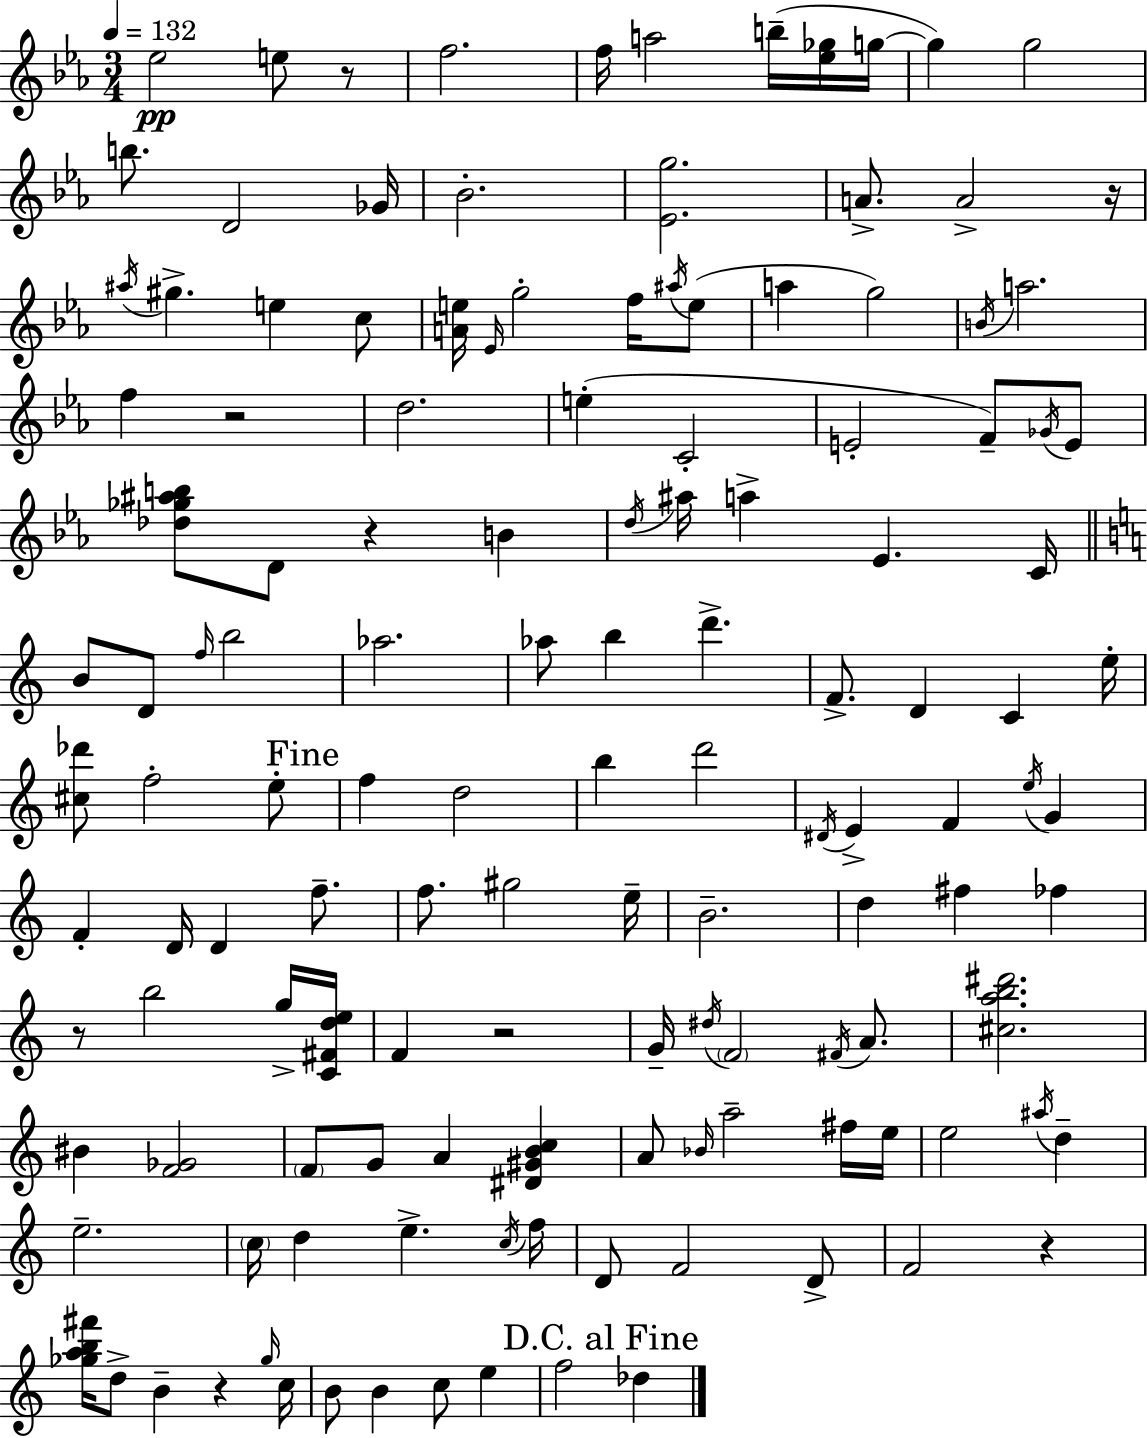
{
  \clef treble
  \numericTimeSignature
  \time 3/4
  \key c \minor
  \tempo 4 = 132
  ees''2\pp e''8 r8 | f''2. | f''16 a''2 b''16--( <ees'' ges''>16 g''16~ | g''4) g''2 | \break b''8. d'2 ges'16 | bes'2.-. | <ees' g''>2. | a'8.-> a'2-> r16 | \break \acciaccatura { ais''16 } gis''4.-> e''4 c''8 | <a' e''>16 \grace { ees'16 } g''2-. f''16 \acciaccatura { ais''16 }( e''8 | a''4 g''2) | \acciaccatura { b'16 } a''2. | \break f''4 r2 | d''2. | e''4-.( c'2-. | e'2-. f'8--) \acciaccatura { ges'16 } e'8 | \break <des'' ges'' ais'' b''>8 d'8 r4 b'4 | \acciaccatura { d''16 } ais''16 a''4-> ees'4. c'16 | \bar "||" \break \key a \minor b'8 d'8 \grace { f''16 } b''2 | aes''2. | aes''8 b''4 d'''4.-> | f'8.-> d'4 c'4 e''16-. | \break <cis'' des'''>8 f''2-. e''8-. | \once \override Score.RehearsalMark.break-visibility = #begin-of-line-invisible \once \override Score.RehearsalMark.self-alignment-X = #RIGHT \mark "Fine" f''4 d''2 | b''4 d'''2 | \acciaccatura { dis'16 } e'4-> f'4 \acciaccatura { e''16 } g'4 | \break f'4-. d'16 d'4 f''8.-- | f''8. gis''2 e''16-- | b'2.-- | d''4 fis''4 fes''4 | \break r8 b''2 g''16-> <c' fis' d'' e''>16 | f'4 r2 | g'16-- \acciaccatura { dis''16 } \parenthesize f'2 \acciaccatura { fis'16 } a'8. | <cis'' a'' b'' dis'''>2. | \break bis'4 <f' ges'>2 | \parenthesize f'8 g'8 a'4 <dis' gis' b' c''>4 | a'8 \grace { bes'16 } a''2-- fis''16 e''16 | e''2 \acciaccatura { ais''16 } d''4-- | \break e''2.-- | \parenthesize c''16 d''4 e''4.-> \acciaccatura { c''16 } f''16 | d'8 f'2 d'8-> | f'2 r4 | \break <ges'' a'' b'' fis'''>16 d''8-> b'4-- r4 \grace { ges''16 } c''16 | b'8 b'4 c''8 e''4 | f''2 des''4 | \once \override Score.RehearsalMark.break-visibility = #begin-of-line-invisible \once \override Score.RehearsalMark.self-alignment-X = #RIGHT \mark "D.C. al Fine" \bar "|."
}